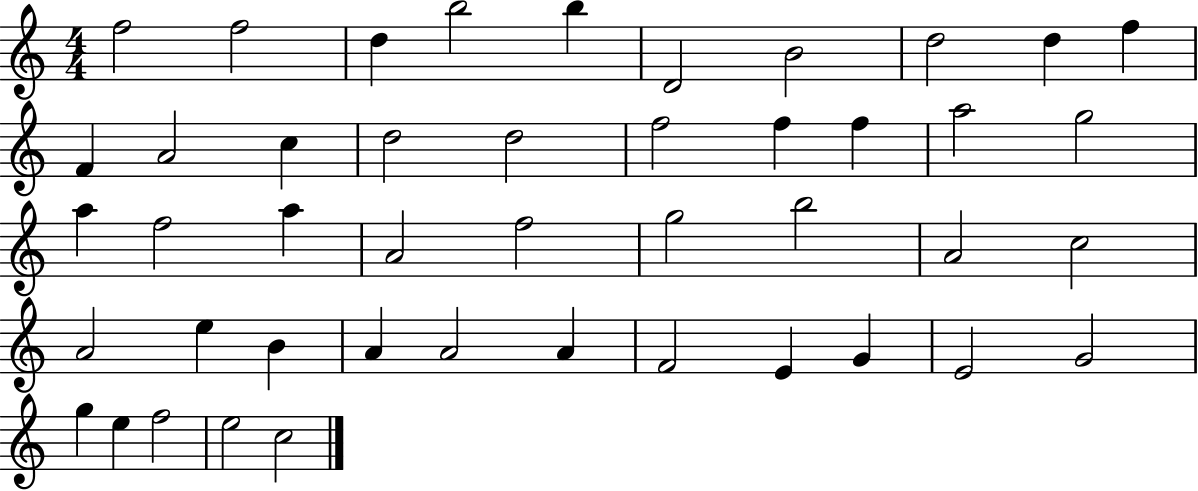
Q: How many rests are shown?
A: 0